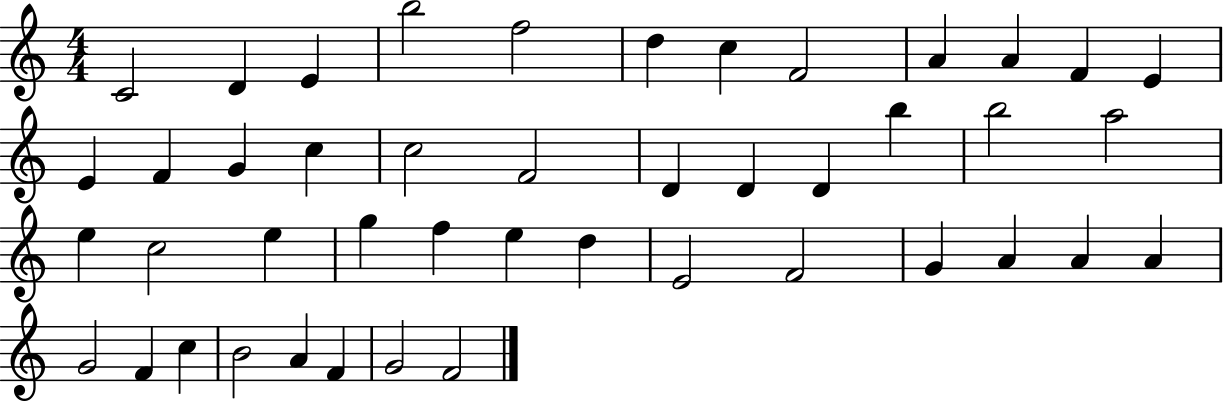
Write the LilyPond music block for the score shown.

{
  \clef treble
  \numericTimeSignature
  \time 4/4
  \key c \major
  c'2 d'4 e'4 | b''2 f''2 | d''4 c''4 f'2 | a'4 a'4 f'4 e'4 | \break e'4 f'4 g'4 c''4 | c''2 f'2 | d'4 d'4 d'4 b''4 | b''2 a''2 | \break e''4 c''2 e''4 | g''4 f''4 e''4 d''4 | e'2 f'2 | g'4 a'4 a'4 a'4 | \break g'2 f'4 c''4 | b'2 a'4 f'4 | g'2 f'2 | \bar "|."
}